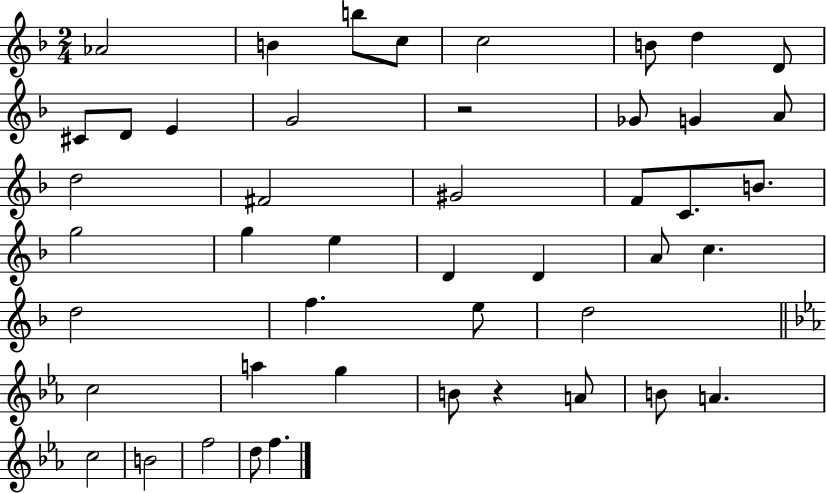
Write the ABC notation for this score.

X:1
T:
M:2/4
L:1/8
K:F
_A4 | =B2 =b c | c4 | =B d2 D |
^C D E2 | G4 | z4 | _G =G2 A |
d4 | ^F4 | ^G4 | F C3/2 =B3/2 |
g4 | g2 e2 | D2 D2 | A c3 |
d4 | f3 e | d4 ||
K:Eb
c4 | =a2 g2 | =B z2 =A | =B =A3 |
c4 | =B4 | f4 | d f3 |]